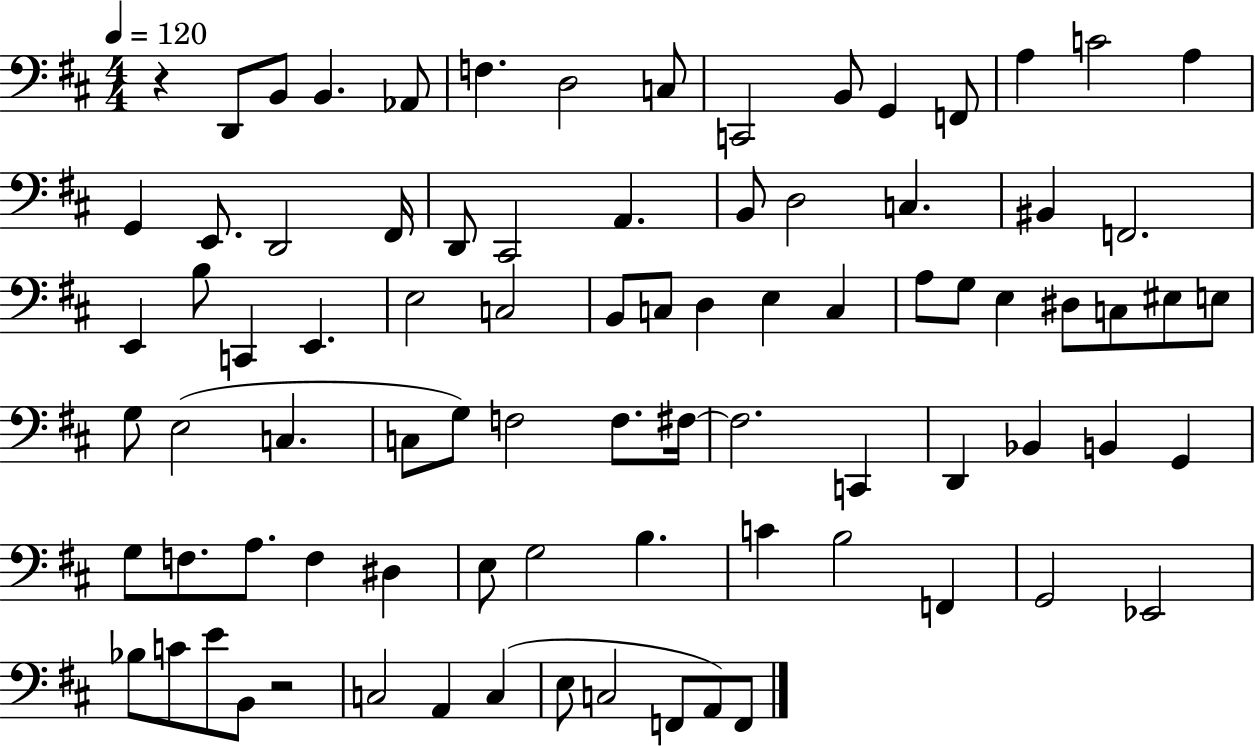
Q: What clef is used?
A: bass